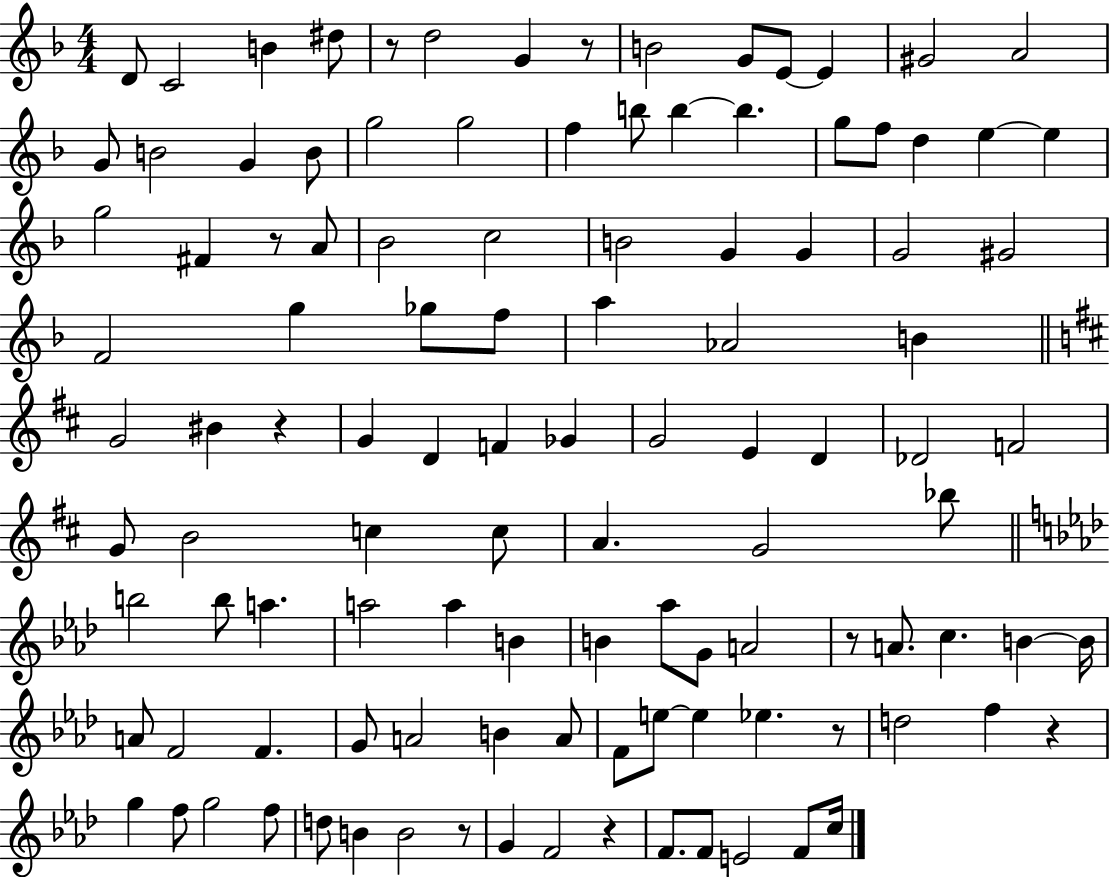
{
  \clef treble
  \numericTimeSignature
  \time 4/4
  \key f \major
  d'8 c'2 b'4 dis''8 | r8 d''2 g'4 r8 | b'2 g'8 e'8~ e'4 | gis'2 a'2 | \break g'8 b'2 g'4 b'8 | g''2 g''2 | f''4 b''8 b''4~ b''4. | g''8 f''8 d''4 e''4~ e''4 | \break g''2 fis'4 r8 a'8 | bes'2 c''2 | b'2 g'4 g'4 | g'2 gis'2 | \break f'2 g''4 ges''8 f''8 | a''4 aes'2 b'4 | \bar "||" \break \key d \major g'2 bis'4 r4 | g'4 d'4 f'4 ges'4 | g'2 e'4 d'4 | des'2 f'2 | \break g'8 b'2 c''4 c''8 | a'4. g'2 bes''8 | \bar "||" \break \key aes \major b''2 b''8 a''4. | a''2 a''4 b'4 | b'4 aes''8 g'8 a'2 | r8 a'8. c''4. b'4~ b'16 | \break a'8 f'2 f'4. | g'8 a'2 b'4 a'8 | f'8 e''8~ e''4 ees''4. r8 | d''2 f''4 r4 | \break g''4 f''8 g''2 f''8 | d''8 b'4 b'2 r8 | g'4 f'2 r4 | f'8. f'8 e'2 f'8 c''16 | \break \bar "|."
}